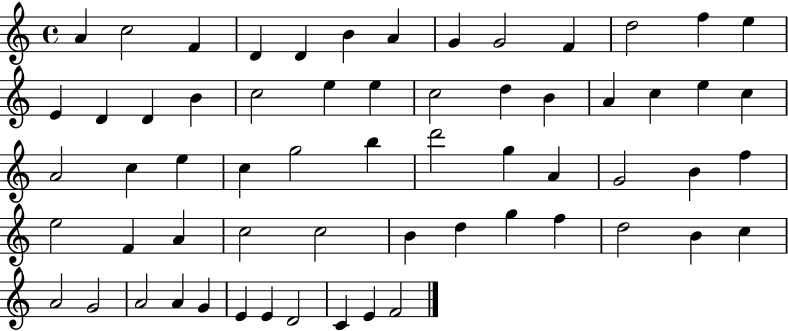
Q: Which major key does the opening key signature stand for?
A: C major